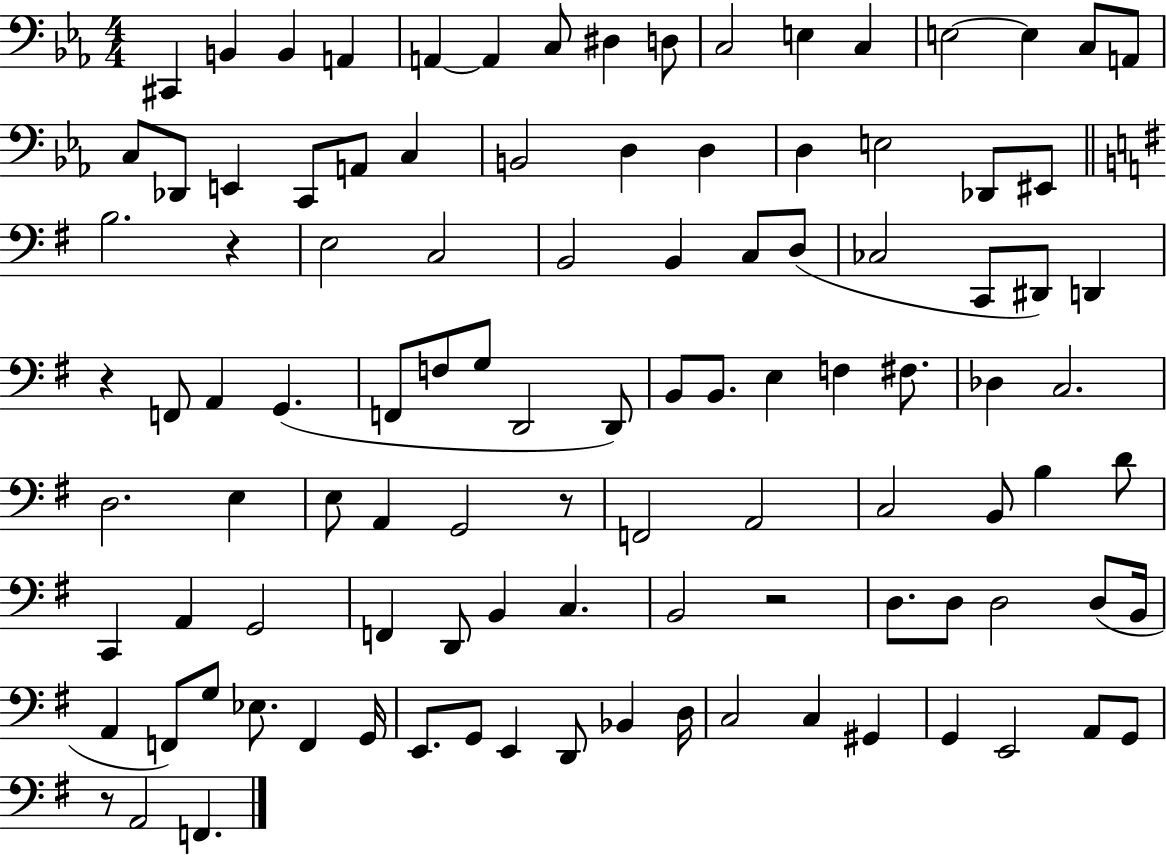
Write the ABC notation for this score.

X:1
T:
M:4/4
L:1/8
K:Eb clef=bass
^C,,2 =B,,2 =B,,2 =A,,2 | =A,,2- =A,,2 C, ^D,2 =D, | C,4 =E,2 C,2 | =E,4- =E,2 C, =A,, |
C, _D,, =E,,2 C,, =A,, C,2 | =B,,4 D,2 D,2 | D,2 =E,4 _D,, ^E,, ||
K:G clef=bass
B,6 z2 | E,4 C,4 | B,,4 B,,2 C, (D, | _C,4 =C,, ^D,,) =D,,2 |
z2 =F,, A,,2 (G,,3 | =F,, =F, G, D,,4 D,,) | B,, B,,3/2 E,2 =F,2 ^F,3/2 | _D,2 C,6 |
D,6 E,2 | E, A,,2 G,,4 z | =F,,4 A,,4 | C,4 B,, B,2 D |
C,,2 A,,2 G,,4 | =F,,2 D,, B,,2 C,3 | B,,4 z4 | D,3/2 D, D,4 (D, B,,/2 |
A,,2 =F,,) G, _E,3/2 =F,,2 G,,/2 | E,,3/2 G,, E,,2 D,, _B,,2 D,/2 | C,4 C,2 ^G,,2 | G,,2 E,,4 A,, G,, |
z A,,4 =F,,3 |]